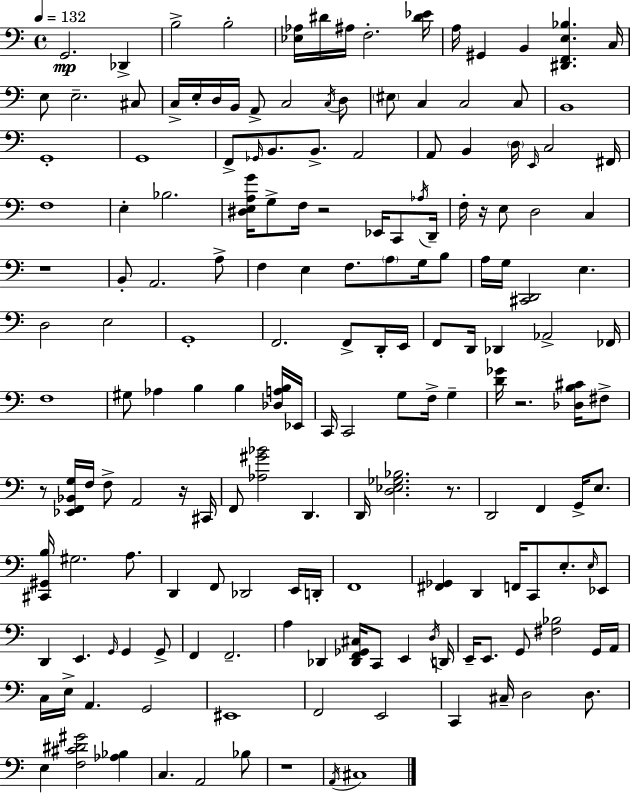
{
  \clef bass
  \time 4/4
  \defaultTimeSignature
  \key c \major
  \tempo 4 = 132
  g,2.\mp des,4-> | b2-> b2-. | <ees aes>16 dis'16 ais16 f2.-. <dis' ees'>16 | a16 gis,4 b,4 <dis, f, e bes>4. c16 | \break e8 e2.-- cis8 | c16-> e16-. d16 b,16 a,8-> c2 \acciaccatura { c16 } d8 | \parenthesize eis8 c4 c2 c8 | b,1 | \break g,1-. | g,1 | f,8-> \grace { ges,16 } b,8. b,8.-> a,2 | a,8 b,4 \parenthesize d16 \grace { e,16 } c2 fis,16 | \break f1 | e4-. bes2. | <dis e a g'>16 g8-> f16 r2 ees,16 c,8 \acciaccatura { aes16 } d,16-- | f16-. r16 e8 d2 c4 | \break r1 | b,8-. a,2. a8-> | f4 e4 f8. \parenthesize a8 g16 b8 | a16 g16 <cis, d,>2 e4. | \break d2 e2 | g,1-. | f,2. f,8-> d,16-. e,16 | f,8 d,16 des,4 aes,2-> fes,16 | \break f1 | gis8 aes4 b4 b4 <des a b>16 ees,16 | c,16 c,2 g8 f16-> g4-- | <d' ges'>16 r2. <des b cis'>16 fis8-> | \break r8 <ees, f, bes, g>16 f16 f8-> a,2 r16 cis,16 | f,8 <aes gis' bes'>2 d,4. | d,16 <d ees ges bes>2. r8. | d,2 f,4 g,16-> e8. | \break <cis, gis, b>16 gis2. a8. | d,4 f,8 des,2 e,16 d,16-. | f,1 | <fis, ges,>4 d,4 f,16 c,8 e8.-. \grace { e16 } ees,8 | \break d,4 e,4. \grace { g,16 } g,4 g,8-> | f,4 f,2.-- | a4 des,4 <des, f, ges, cis>16 c,8 e,4 \acciaccatura { d16 } d,16 | e,16-- e,8. g,8 <fis bes>2 g,16 a,16 | \break c16 e16-> a,4. g,2 | eis,1 | f,2 e,2 | c,4 cis16-- d2 d8. | \break e4 <f cis' dis' gis'>2 <aes bes>4 | c4. a,2 bes8 | r1 | \acciaccatura { a,16 } cis1 | \break \bar "|."
}